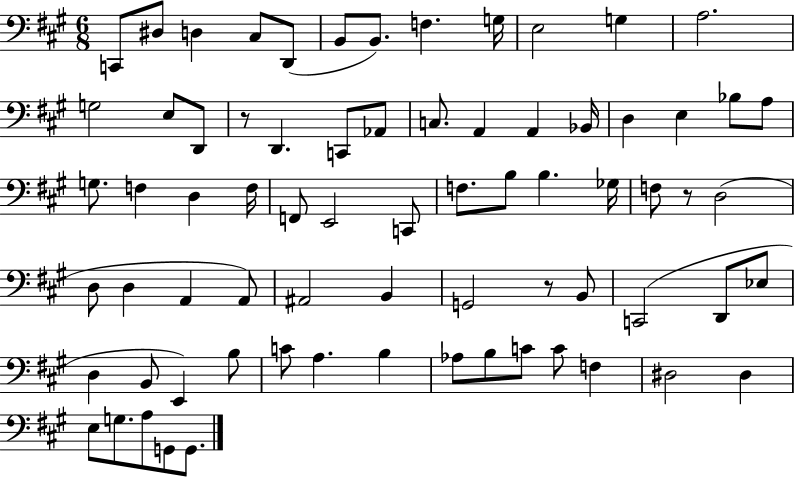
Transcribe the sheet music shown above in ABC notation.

X:1
T:
M:6/8
L:1/8
K:A clef=bass
=C,, ^D, =D,2 ^C, (=D,, | B,, B,,3/2) =F,3 =G,/2 | E,4 =G,2 | A,6 |
=G,4 E, D,, | z D,,3 =C,, _A,, | =C,3/2 A,,2 A,,2 _B,,/2 | D,2 E,2 _B, A, |
=G,3/2 =F,2 D,2 =F,/2 | =F,, E,,4 =C,, | =F,3/2 B, B,3 _G,/2 | =F, z (D,4 |
D, D,2 A,,2 A,,) | ^A,,4 B,,2 | =G,,4 z B,, | (=C,,4 D,, _E, |
D,2 B,, E,,2) B, | =C A,3 B,2 | _A, B, =C =C =F,2 | ^D,4 ^D,2 |
E, =G,3/2 A, =G,, =G,,3/2 |]